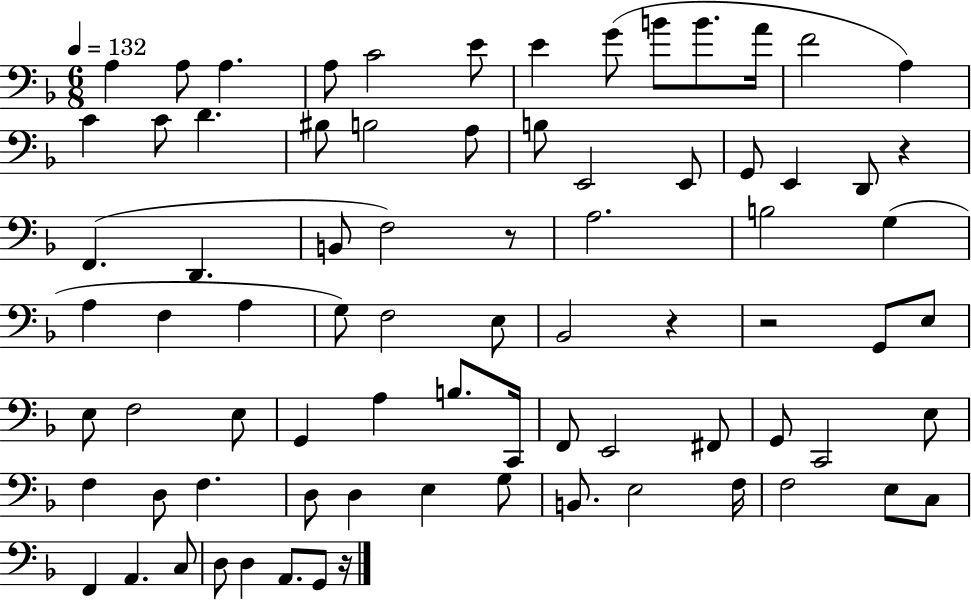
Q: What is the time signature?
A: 6/8